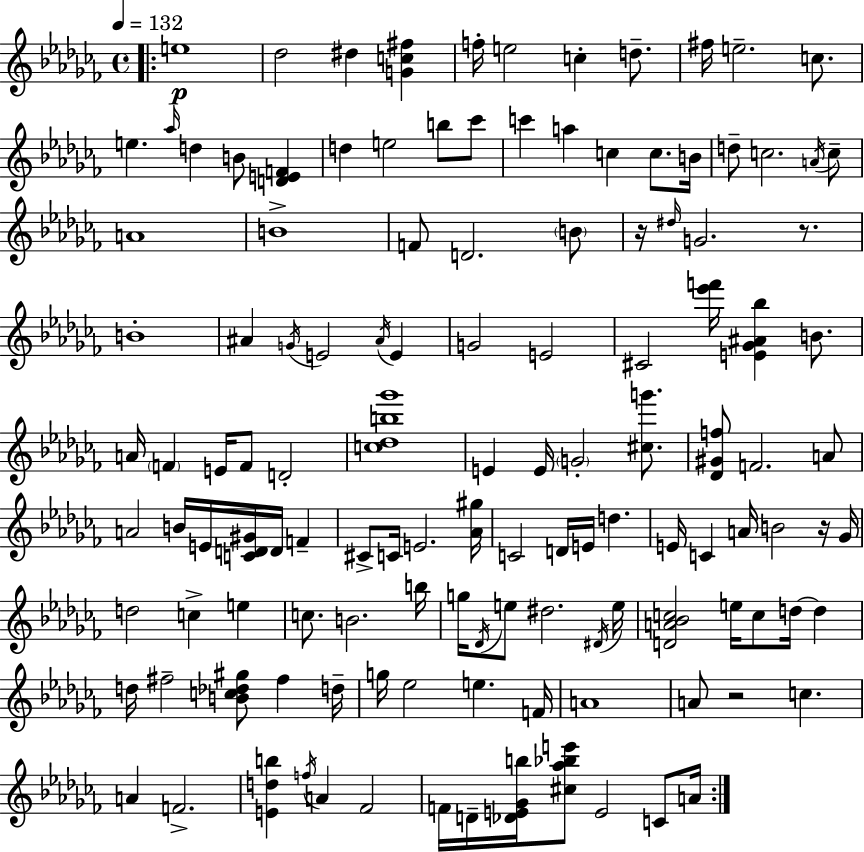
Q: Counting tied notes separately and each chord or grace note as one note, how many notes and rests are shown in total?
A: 126